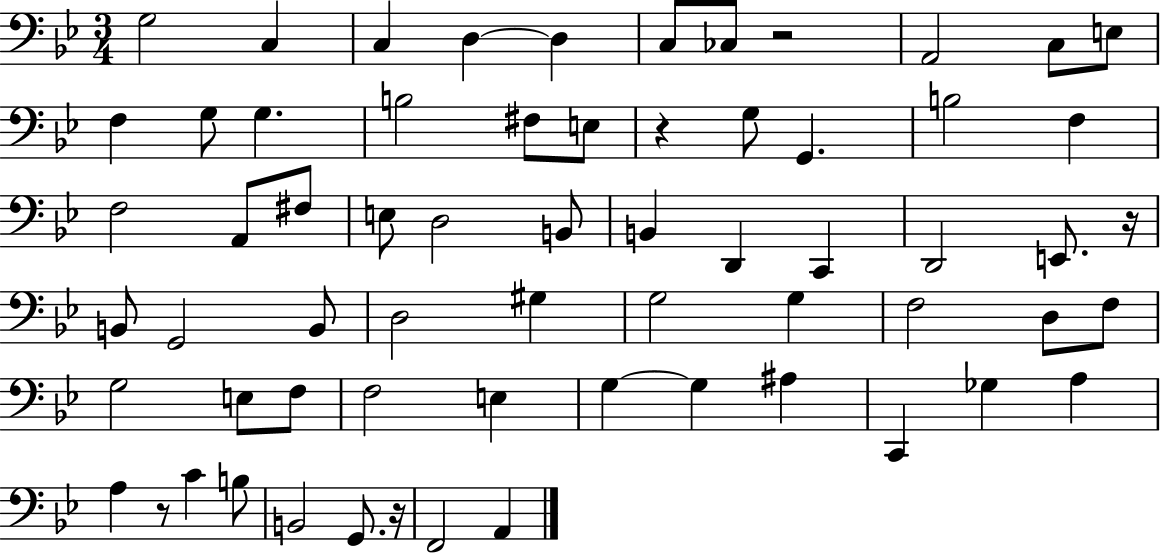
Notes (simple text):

G3/h C3/q C3/q D3/q D3/q C3/e Cb3/e R/h A2/h C3/e E3/e F3/q G3/e G3/q. B3/h F#3/e E3/e R/q G3/e G2/q. B3/h F3/q F3/h A2/e F#3/e E3/e D3/h B2/e B2/q D2/q C2/q D2/h E2/e. R/s B2/e G2/h B2/e D3/h G#3/q G3/h G3/q F3/h D3/e F3/e G3/h E3/e F3/e F3/h E3/q G3/q G3/q A#3/q C2/q Gb3/q A3/q A3/q R/e C4/q B3/e B2/h G2/e. R/s F2/h A2/q